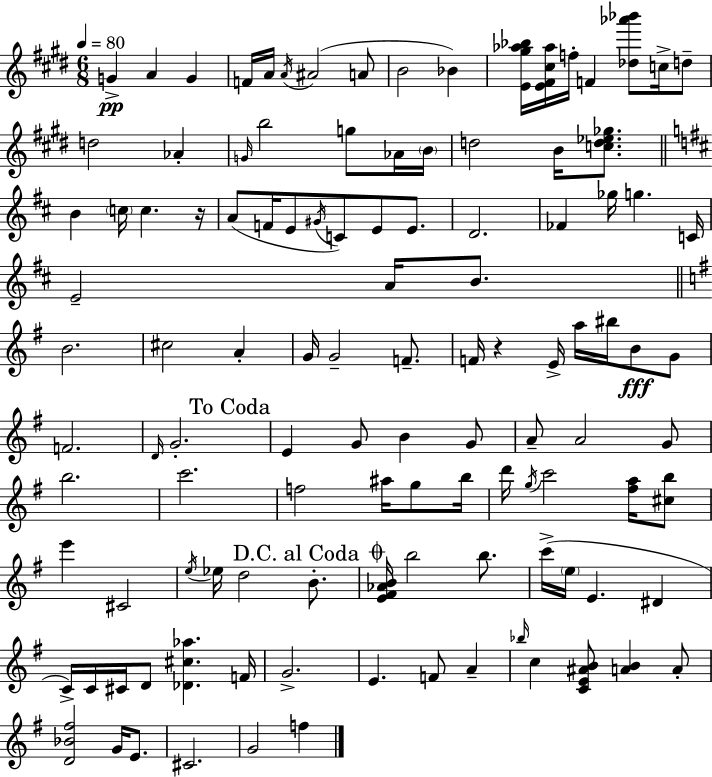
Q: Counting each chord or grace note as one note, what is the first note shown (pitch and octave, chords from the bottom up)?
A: G4